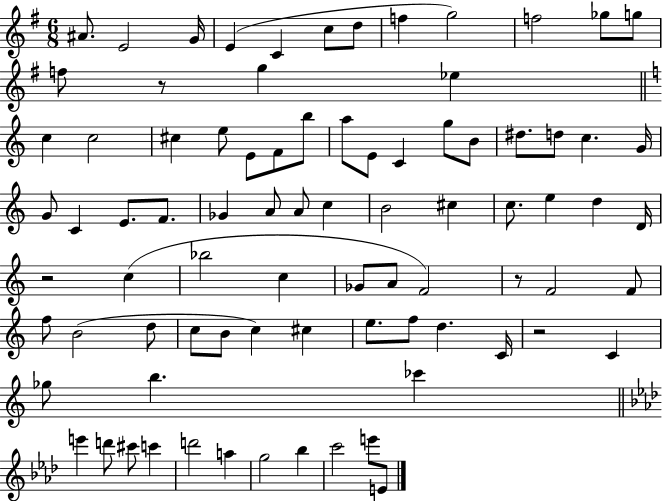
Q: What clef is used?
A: treble